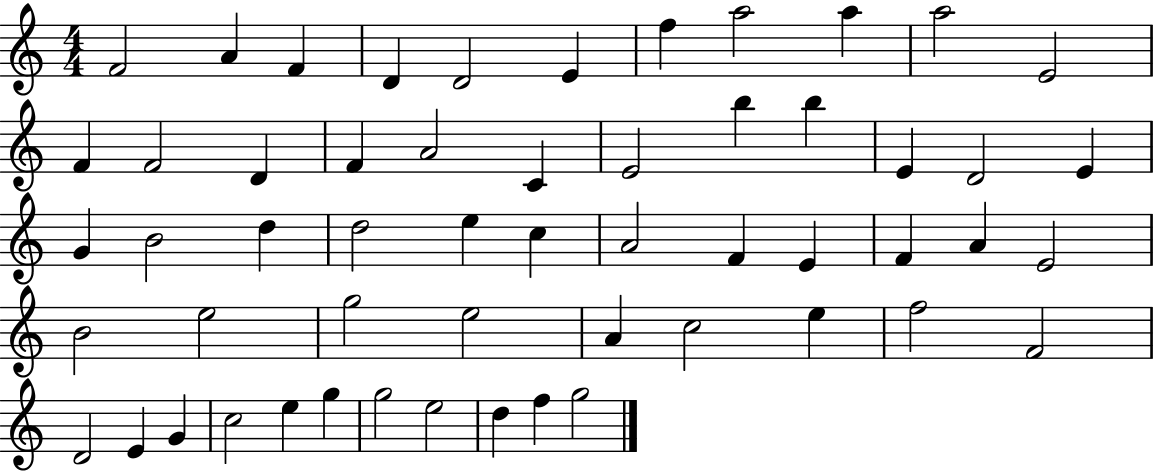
F4/h A4/q F4/q D4/q D4/h E4/q F5/q A5/h A5/q A5/h E4/h F4/q F4/h D4/q F4/q A4/h C4/q E4/h B5/q B5/q E4/q D4/h E4/q G4/q B4/h D5/q D5/h E5/q C5/q A4/h F4/q E4/q F4/q A4/q E4/h B4/h E5/h G5/h E5/h A4/q C5/h E5/q F5/h F4/h D4/h E4/q G4/q C5/h E5/q G5/q G5/h E5/h D5/q F5/q G5/h